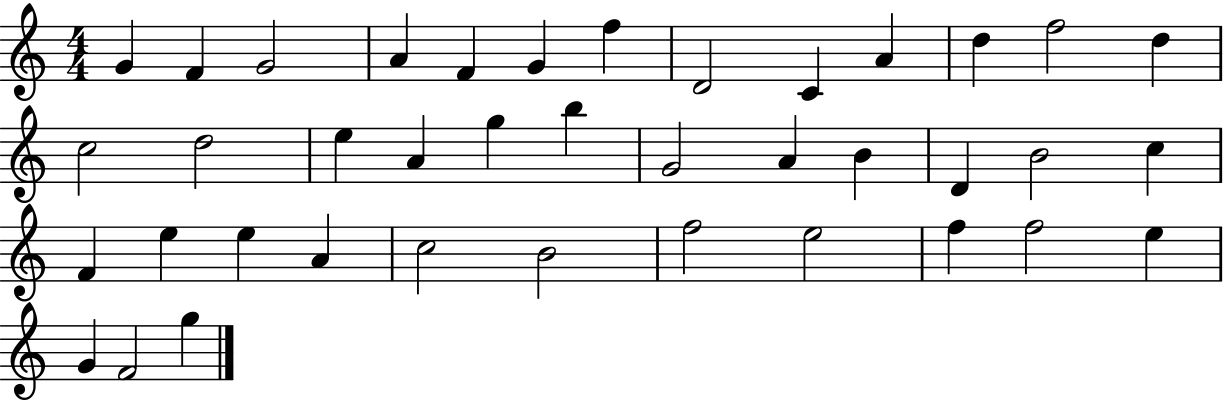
X:1
T:
M:4/4
L:1/8
K:C
G2 F2 G4 | A2 F2 G2 f2 | D4 C2 A2 | d2 f4 d2 |
c4 d4 | e2 A2 g2 b2 | G4 A2 B2 | D2 B4 c2 |
F2 e2 e2 A2 | c4 B4 | f4 e4 | f2 f4 e2 |
G2 F4 g2 |]